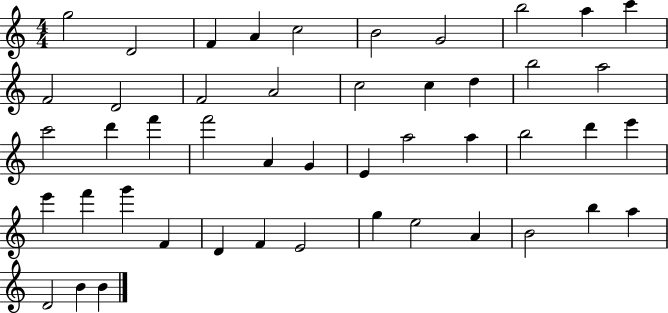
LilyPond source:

{
  \clef treble
  \numericTimeSignature
  \time 4/4
  \key c \major
  g''2 d'2 | f'4 a'4 c''2 | b'2 g'2 | b''2 a''4 c'''4 | \break f'2 d'2 | f'2 a'2 | c''2 c''4 d''4 | b''2 a''2 | \break c'''2 d'''4 f'''4 | f'''2 a'4 g'4 | e'4 a''2 a''4 | b''2 d'''4 e'''4 | \break e'''4 f'''4 g'''4 f'4 | d'4 f'4 e'2 | g''4 e''2 a'4 | b'2 b''4 a''4 | \break d'2 b'4 b'4 | \bar "|."
}